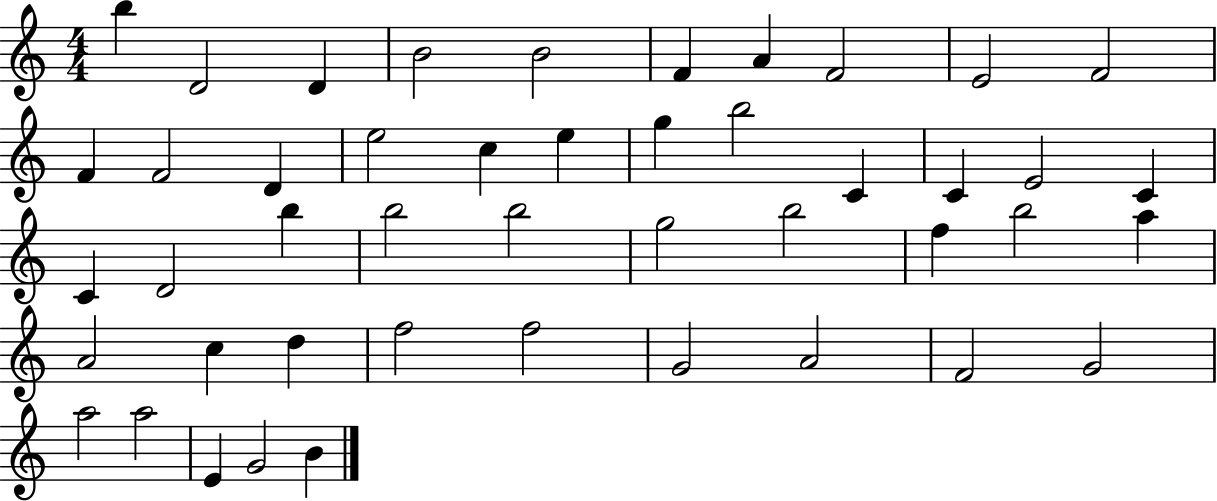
B5/q D4/h D4/q B4/h B4/h F4/q A4/q F4/h E4/h F4/h F4/q F4/h D4/q E5/h C5/q E5/q G5/q B5/h C4/q C4/q E4/h C4/q C4/q D4/h B5/q B5/h B5/h G5/h B5/h F5/q B5/h A5/q A4/h C5/q D5/q F5/h F5/h G4/h A4/h F4/h G4/h A5/h A5/h E4/q G4/h B4/q